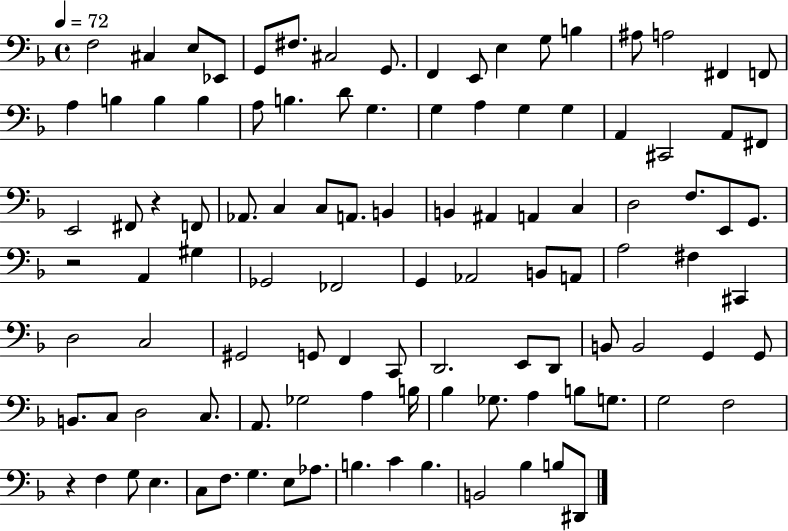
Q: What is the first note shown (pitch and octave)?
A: F3